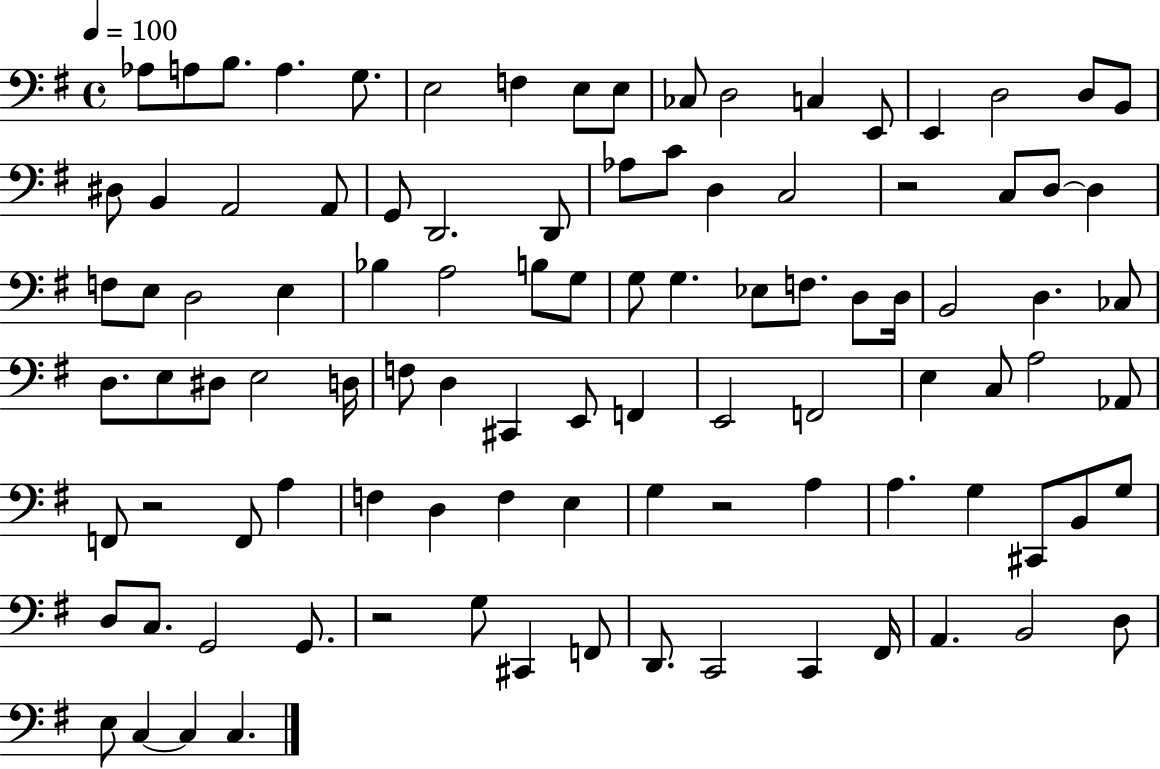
X:1
T:
M:C
L:1/8
Q:1/4=100
K:G clef=bass
_A, =A, B,3/2 =A,3 G,3/2 | E,4 =F,2 E, E, | _C, D,4 =C,2 E,, | E,,2 D,4 D, B,, |
^D, B,,2 A,,4 A,, | G,, D,,6 D,, | _A, C D,2 C,4 | z4 C, D,- D,2 |
=F, E, D,4 E,2 | _B,2 A,4 =B, G, | G, G,3 _E, =F,3/2 D, D,/2 | B,,4 D,3 _C, |
D,3/2 E, ^D, E,4 =D,/2 | =F, D,2 ^C,,2 E,, =F,,2 | E,,4 =F,,4 | E,2 C, A,4 _A,, |
=F,, z4 =F,, A,2 | =F,2 D,2 =F,2 E,2 | G,2 z4 A,2 | A,3 G,2 ^C,, B,, G, |
D, C,3/2 G,,4 G,,3/2 | z4 G, ^C,,2 =F,, | D,,3/2 C,,4 C,,2 F,,/2 | A,,3 B,,4 D, |
E, C,2- C,2 C,3 |]